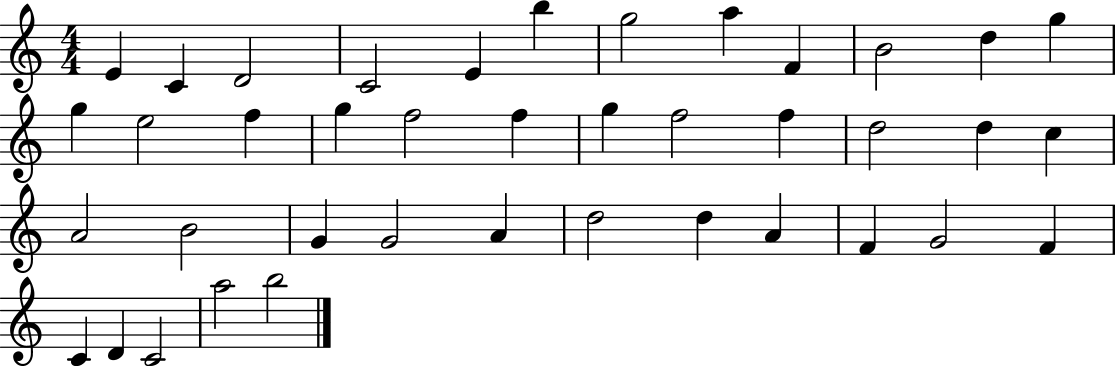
{
  \clef treble
  \numericTimeSignature
  \time 4/4
  \key c \major
  e'4 c'4 d'2 | c'2 e'4 b''4 | g''2 a''4 f'4 | b'2 d''4 g''4 | \break g''4 e''2 f''4 | g''4 f''2 f''4 | g''4 f''2 f''4 | d''2 d''4 c''4 | \break a'2 b'2 | g'4 g'2 a'4 | d''2 d''4 a'4 | f'4 g'2 f'4 | \break c'4 d'4 c'2 | a''2 b''2 | \bar "|."
}